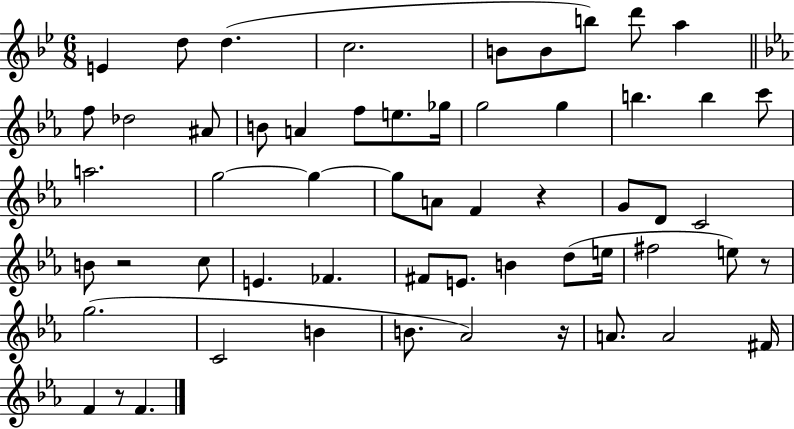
{
  \clef treble
  \numericTimeSignature
  \time 6/8
  \key bes \major
  e'4 d''8 d''4.( | c''2. | b'8 b'8 b''8) d'''8 a''4 | \bar "||" \break \key ees \major f''8 des''2 ais'8 | b'8 a'4 f''8 e''8. ges''16 | g''2 g''4 | b''4. b''4 c'''8 | \break a''2. | g''2~ g''4~ | g''8 a'8 f'4 r4 | g'8 d'8 c'2 | \break b'8 r2 c''8 | e'4. fes'4. | fis'8 e'8. b'4 d''8( e''16 | fis''2 e''8) r8 | \break g''2.( | c'2 b'4 | b'8. aes'2) r16 | a'8. a'2 fis'16 | \break f'4 r8 f'4. | \bar "|."
}